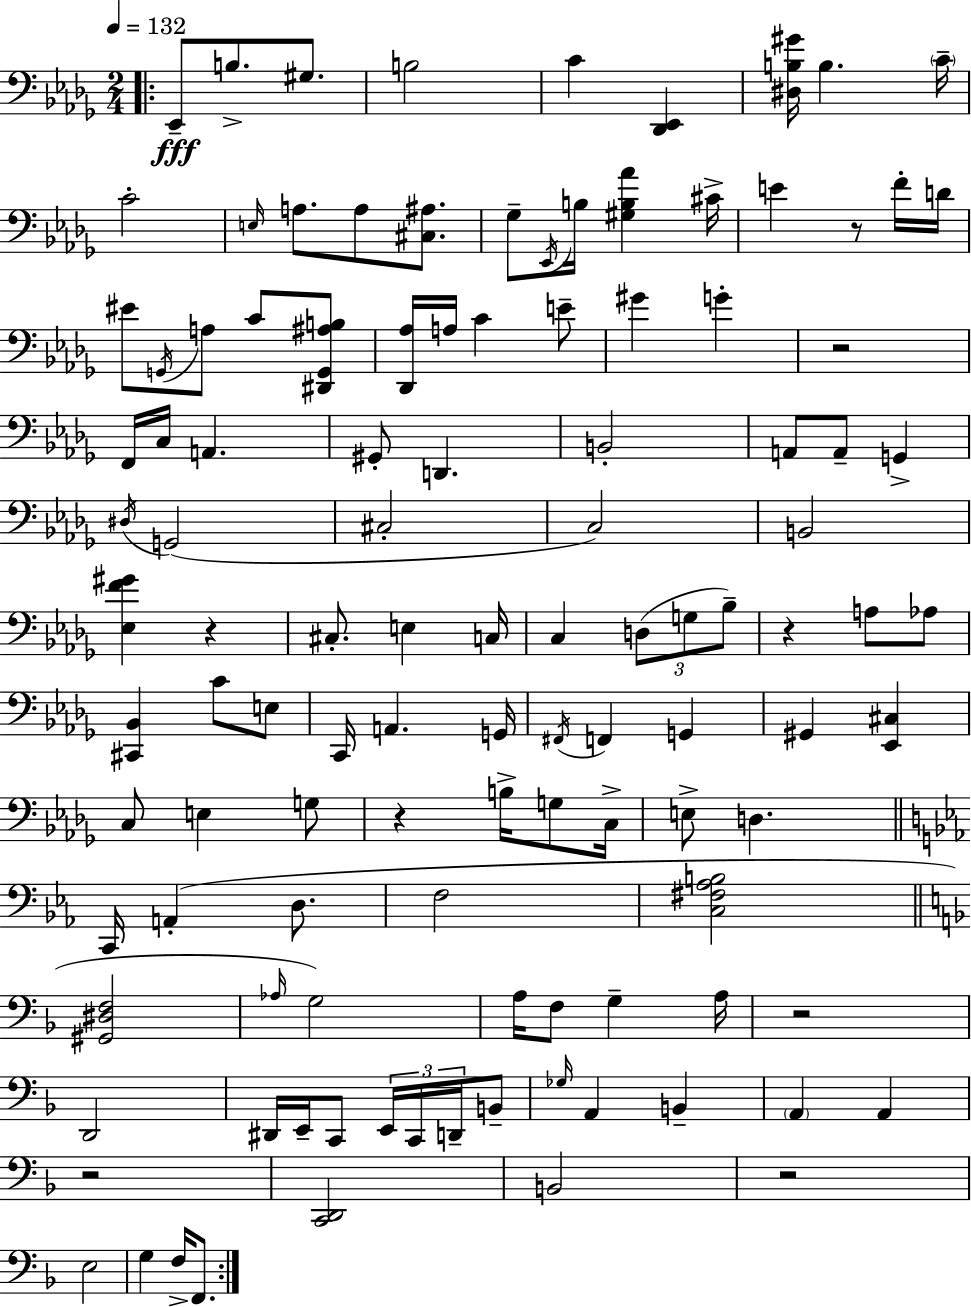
{
  \clef bass
  \numericTimeSignature
  \time 2/4
  \key bes \minor
  \tempo 4 = 132
  \repeat volta 2 { \bar ".|:" ees,8--\fff b8.-> gis8. | b2 | c'4 <des, ees,>4 | <dis b gis'>16 b4. \parenthesize c'16-- | \break c'2-. | \grace { e16 } a8. a8 <cis ais>8. | ges8-- \acciaccatura { ees,16 } b16 <gis b aes'>4 cis'16-> | e'4 r8 f'16-. d'16 | \break eis'8 \acciaccatura { g,16 } a8 c'8 <dis, g, ais b>8 | <des, aes>16 a16 c'4 e'8-- | gis'4 g'4-. | r2 | \break f,16 c16 a,4. | gis,8-. d,4. | b,2-. | a,8 a,8-- g,4-> | \break \acciaccatura { dis16 }( g,2 | cis2-. | c2) | b,2 | \break <ees f' gis'>4 r4 | cis8.-. e4 c16 | c4 \tuplet 3/2 { d8( g8 bes8--) } | r4 a8 aes8 | \break <cis, bes,>4 c'8 e8 | c,16 a,4. g,16 | \acciaccatura { fis,16 } f,4 g,4 | gis,4 <ees, cis>4 | \break c8 e4 g8 | r4 b16-> g8 c16-> | e8-> d4. | \bar "||" \break \key c \minor c,16 a,4-.( d8. | f2 | <c fis aes b>2 | \bar "||" \break \key f \major <gis, dis f>2 | \grace { aes16 }) g2 | a16 f8 g4-- a16 | r2 | \break d,2 | dis,16 e,16-- c,8 \tuplet 3/2 { e,16 c,16 d,16-- } b,8-- | \grace { ges16 } a,4 b,4-- | \parenthesize a,4 a,4 | \break r2 | <c, d,>2 | b,2 | r2 | \break e2 | g4 f16-> f,8. | }
}